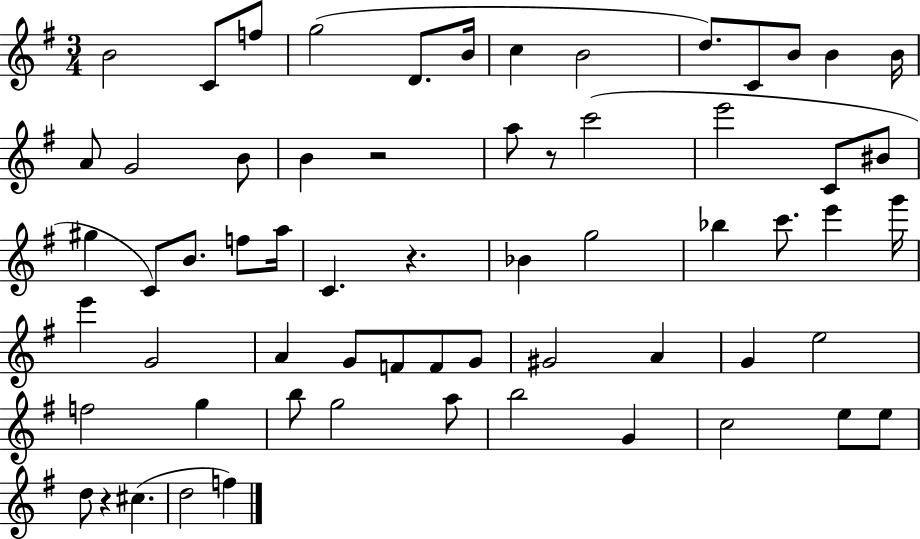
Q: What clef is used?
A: treble